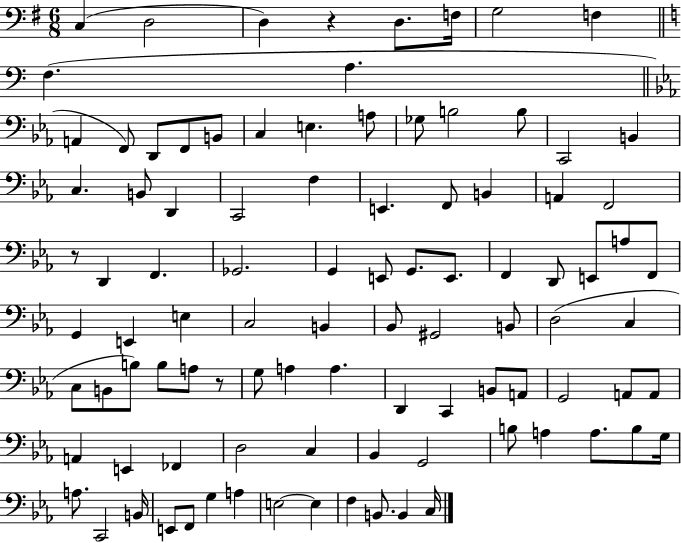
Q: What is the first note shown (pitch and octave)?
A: C3